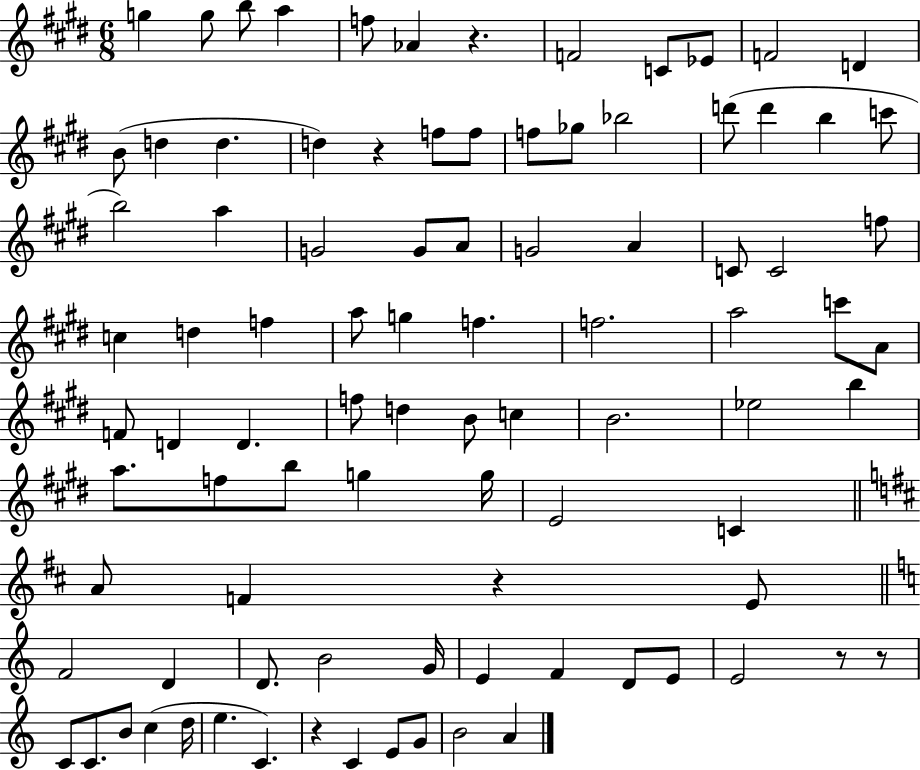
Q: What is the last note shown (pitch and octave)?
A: A4